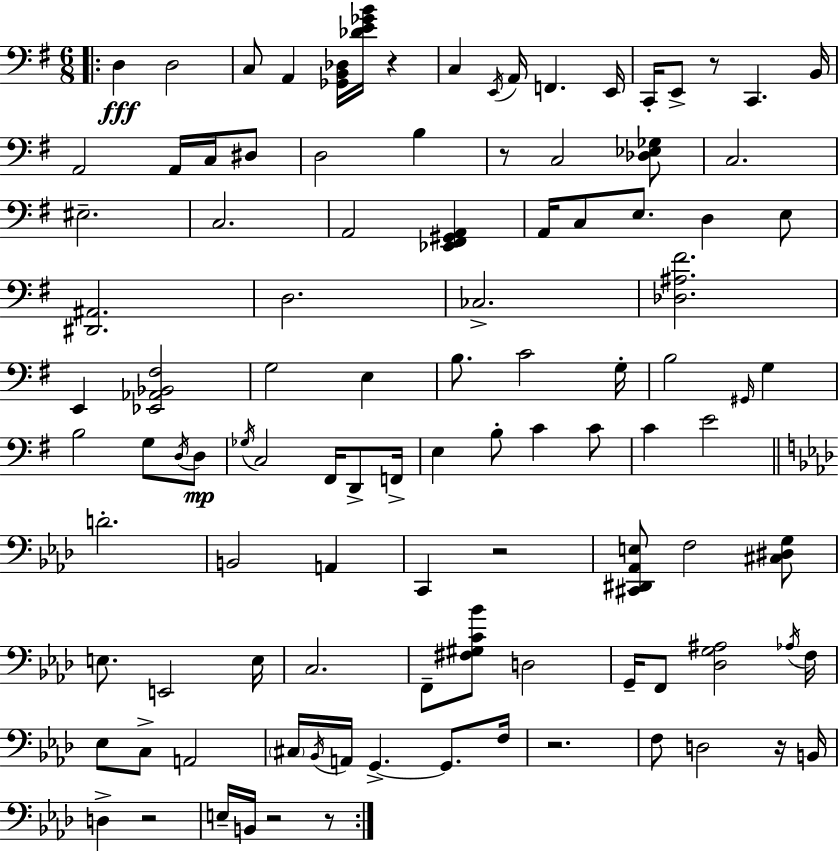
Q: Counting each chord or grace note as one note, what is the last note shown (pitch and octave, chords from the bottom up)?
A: B2